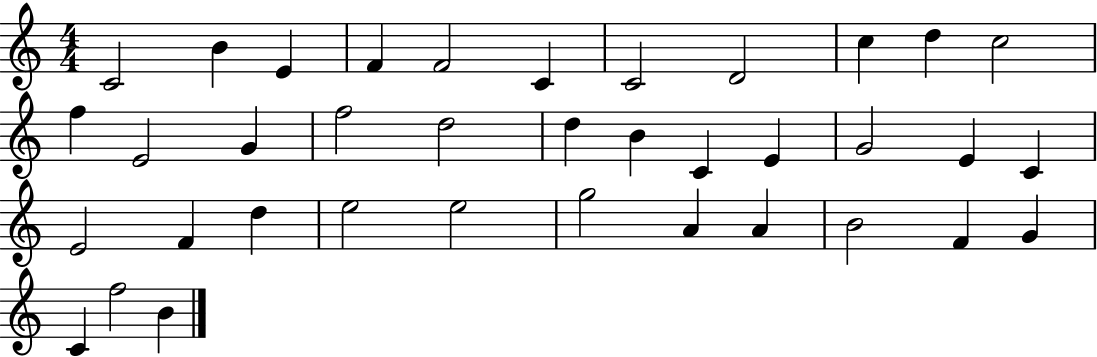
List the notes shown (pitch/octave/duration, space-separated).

C4/h B4/q E4/q F4/q F4/h C4/q C4/h D4/h C5/q D5/q C5/h F5/q E4/h G4/q F5/h D5/h D5/q B4/q C4/q E4/q G4/h E4/q C4/q E4/h F4/q D5/q E5/h E5/h G5/h A4/q A4/q B4/h F4/q G4/q C4/q F5/h B4/q